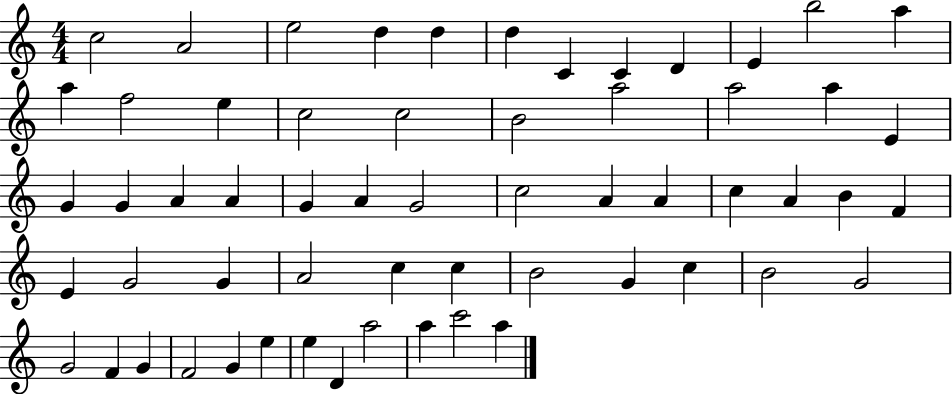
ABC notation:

X:1
T:
M:4/4
L:1/8
K:C
c4 A4 | e4 d2 d2 | d2 C2 C2 D2 | E2 b4 a2 |
a2 f4 e2 | c4 c4 | B4 a4 | a4 a2 E2 |
G2 G2 A2 A2 | G2 A2 G4 | c4 A2 A2 | c2 A2 B2 F2 |
E2 G4 G2 | A4 c2 c2 | B4 G2 c2 | B4 G4 |
G4 F2 G2 | F4 G2 e2 | e2 D2 a4 | a2 c'4 a2 |]